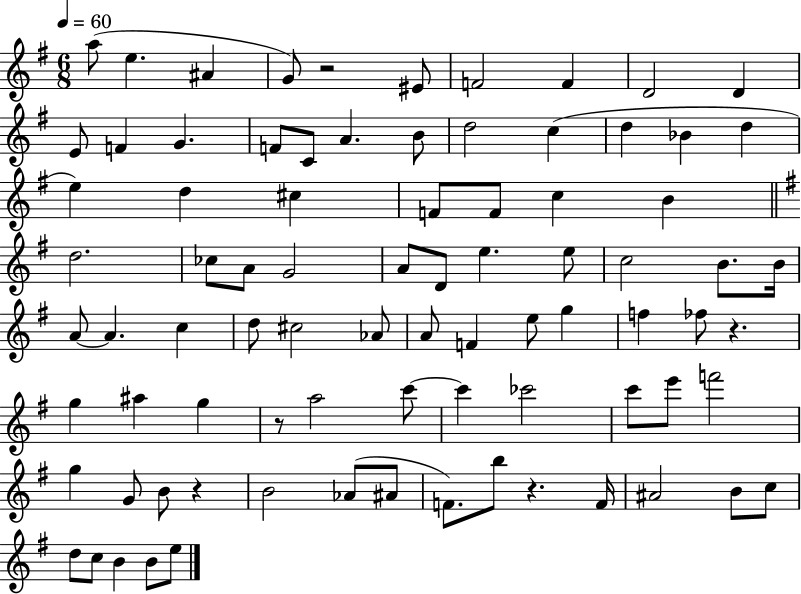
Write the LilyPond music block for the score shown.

{
  \clef treble
  \numericTimeSignature
  \time 6/8
  \key g \major
  \tempo 4 = 60
  a''8( e''4. ais'4 | g'8) r2 eis'8 | f'2 f'4 | d'2 d'4 | \break e'8 f'4 g'4. | f'8 c'8 a'4. b'8 | d''2 c''4( | d''4 bes'4 d''4 | \break e''4) d''4 cis''4 | f'8 f'8 c''4 b'4 | \bar "||" \break \key e \minor d''2. | ces''8 a'8 g'2 | a'8 d'8 e''4. e''8 | c''2 b'8. b'16 | \break a'8~ a'4. c''4 | d''8 cis''2 aes'8 | a'8 f'4 e''8 g''4 | f''4 fes''8 r4. | \break g''4 ais''4 g''4 | r8 a''2 c'''8~ | c'''4 ces'''2 | c'''8 e'''8 f'''2 | \break g''4 g'8 b'8 r4 | b'2 aes'8( ais'8 | f'8.) b''8 r4. f'16 | ais'2 b'8 c''8 | \break d''8 c''8 b'4 b'8 e''8 | \bar "|."
}